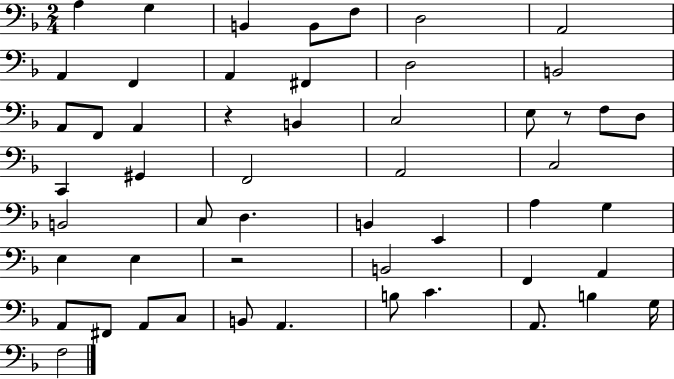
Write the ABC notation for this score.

X:1
T:
M:2/4
L:1/8
K:F clef=bass
A,2 G,2 | =B,,2 =B,, F, | D,4 | A,,4 |
A,,2 F,,2 | A,,2 ^F,,2 | D,4 | =B,,4 |
A,, F,, A,,2 | z2 =B,,2 | C,4 | E, z F, D, |
C,,2 ^G,,2 | F,,4 | A,,4 | C,4 |
=B,,4 | C, D,3 | =B,,2 E,,2 | A,2 G,2 |
E,2 E,2 | z4 | =B,,4 | F,,2 A,,2 |
A,, ^F,, A,, C, | =B,, A,,3 | =B, C3 | A,,3/2 =B,2 G,/2 |
F,4 |]